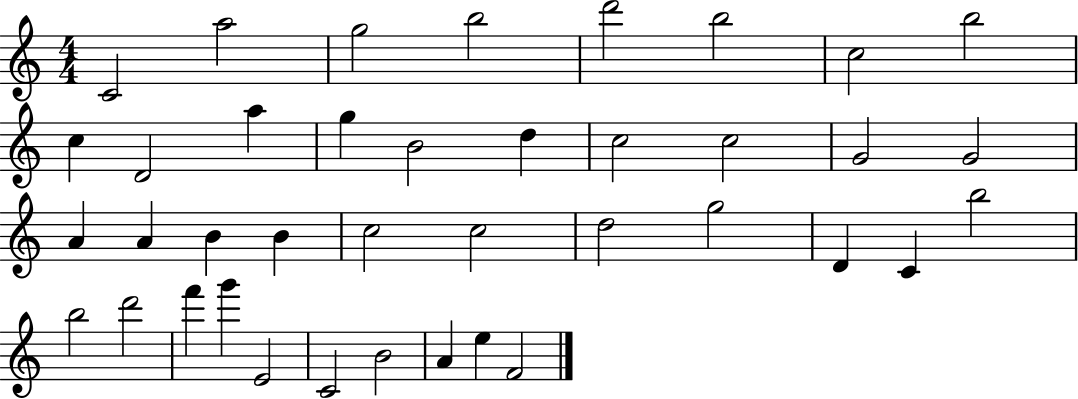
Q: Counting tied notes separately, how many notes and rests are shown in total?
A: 39